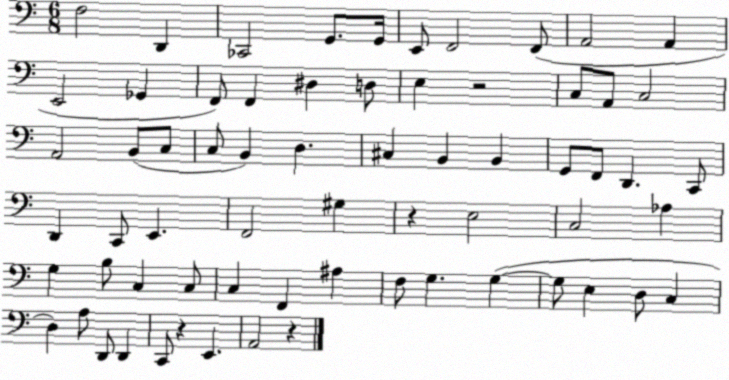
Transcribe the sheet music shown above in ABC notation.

X:1
T:
M:6/8
L:1/8
K:C clef=bass
F,4 D,,2 | _C,,4 G,,3/2 G,,/2 | E,, F,,4 (F,, | A,,4 A,,2 |
E,,4 _G,,2 | F,,) F,,2 ^D,2 =D, | E,2 z4 | C, A,, C,4 |
A,,4 (B,, C, | C, B,,2) D,3 | ^C,2 B,,2 B,,2 | G,, F,, D,,3 C,, |
D,,2 C,, E,,3 | F,,4 ^G,2 | z2 E,4 | C,4 _A,2 |
G,2 B, C,2 C, | C,2 F,,2 ^A,2 | F, G,3 (G,2- | G, E,2 D, C,2 |
D,2) A, D,, D,,2 | C,, z2 E,,3 | A,,4 z2 |]